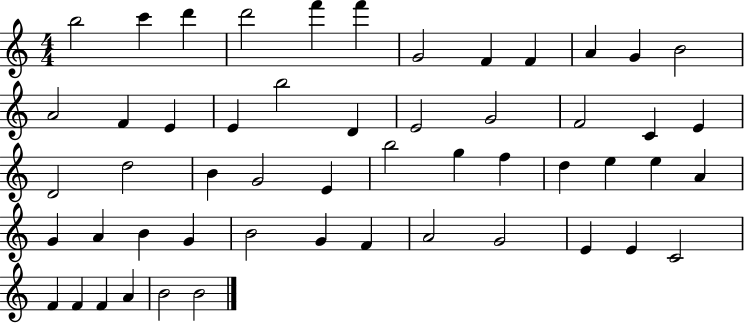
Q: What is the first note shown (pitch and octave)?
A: B5